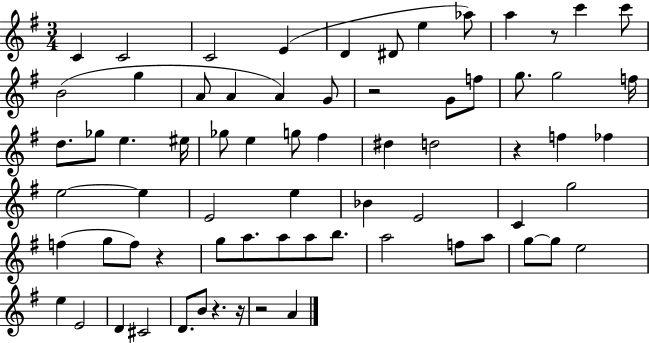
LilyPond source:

{
  \clef treble
  \numericTimeSignature
  \time 3/4
  \key g \major
  c'4 c'2 | c'2 e'4( | d'4 dis'8 e''4 aes''8) | a''4 r8 c'''4 c'''8 | \break b'2( g''4 | a'8 a'4 a'4) g'8 | r2 g'8 f''8 | g''8. g''2 f''16 | \break d''8. ges''8 e''4. eis''16 | ges''8 e''4 g''8 fis''4 | dis''4 d''2 | r4 f''4 fes''4 | \break e''2~ e''4 | e'2 e''4 | bes'4 e'2 | c'4 g''2 | \break f''4( g''8 f''8) r4 | g''8 a''8. a''8 a''8 b''8. | a''2 f''8 a''8 | g''8~ g''8 e''2 | \break e''4 e'2 | d'4 cis'2 | d'8. b'8 r4. r16 | r2 a'4 | \break \bar "|."
}